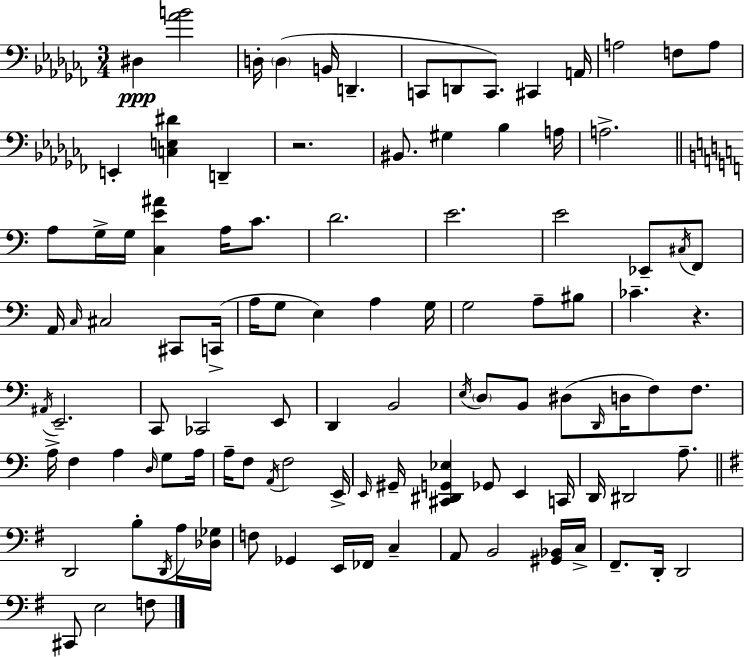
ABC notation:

X:1
T:
M:3/4
L:1/8
K:Abm clef=bass
!ppp!^D,2 [A=B]4 | .=D,/2 (=D,2 =B,,/2 !tenuto!=D,,3 | =C,, =D,, =C,,3/2) ^C,,2 =A,,/2 | =A,4 =F, =A, |
.=E,,2 [=C,=E,^D]2 !tenuto!=D,,2 | z6 | ^B,,3/2 ^G,2 _B,2 =A,/2 | !accent!=A,6 ||
K:C clef=bass
A, !accent!G,/2 G,/2 [C,E^A]2 =A,/2 C3/2 | D6 | E6 | E4 !tenuto!_E,, {/^C,/2} F,, |
A,,/2 {C,/2} ^C,4 ^C,, (!accent!=C,,/2 | A,/2 G, E,2) A,2 G,/2 | G,4 !tenuto!A, ^B, | !tenuto!_C3 z3 |
{/^A,,/2} !tenuto!E,,6 | C,, _C,,4 E,, | D,,2 B,,4 | {/E,/2} D, B,, (^D, {=D,,/2} =D,/2 F,) F,3/2 |
!accent!A,/2 F,2 A,2 {D,/2} G, A,/2 | !tenuto!A,/2 F, {/A,,/2} F,4 !accent!E,,/2 | {E,,/2} !tenuto!^G,,/2 [^C,,^D,,=G,,_E,]2 _G,, =E,,2 =C,,/2 | D,,/2 ^D,,4 !tenuto!A,3/2 ||
K:G clef=bass
D,,4 .B, {/D,,/2} A,/2 [_D,_G,]/2 | =F, _G,,2 E,,/2 _F,,/2 !tenuto!C,2 | A,, B,,4 [^G,,_B,,]/2 !accent!C,/2 | !tenuto!F,,3/2 .D,,/2 D,,4 |
^C,, E,4 =F, |]